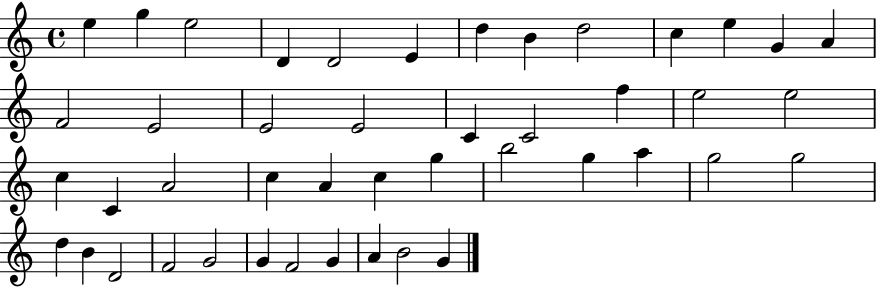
{
  \clef treble
  \time 4/4
  \defaultTimeSignature
  \key c \major
  e''4 g''4 e''2 | d'4 d'2 e'4 | d''4 b'4 d''2 | c''4 e''4 g'4 a'4 | \break f'2 e'2 | e'2 e'2 | c'4 c'2 f''4 | e''2 e''2 | \break c''4 c'4 a'2 | c''4 a'4 c''4 g''4 | b''2 g''4 a''4 | g''2 g''2 | \break d''4 b'4 d'2 | f'2 g'2 | g'4 f'2 g'4 | a'4 b'2 g'4 | \break \bar "|."
}